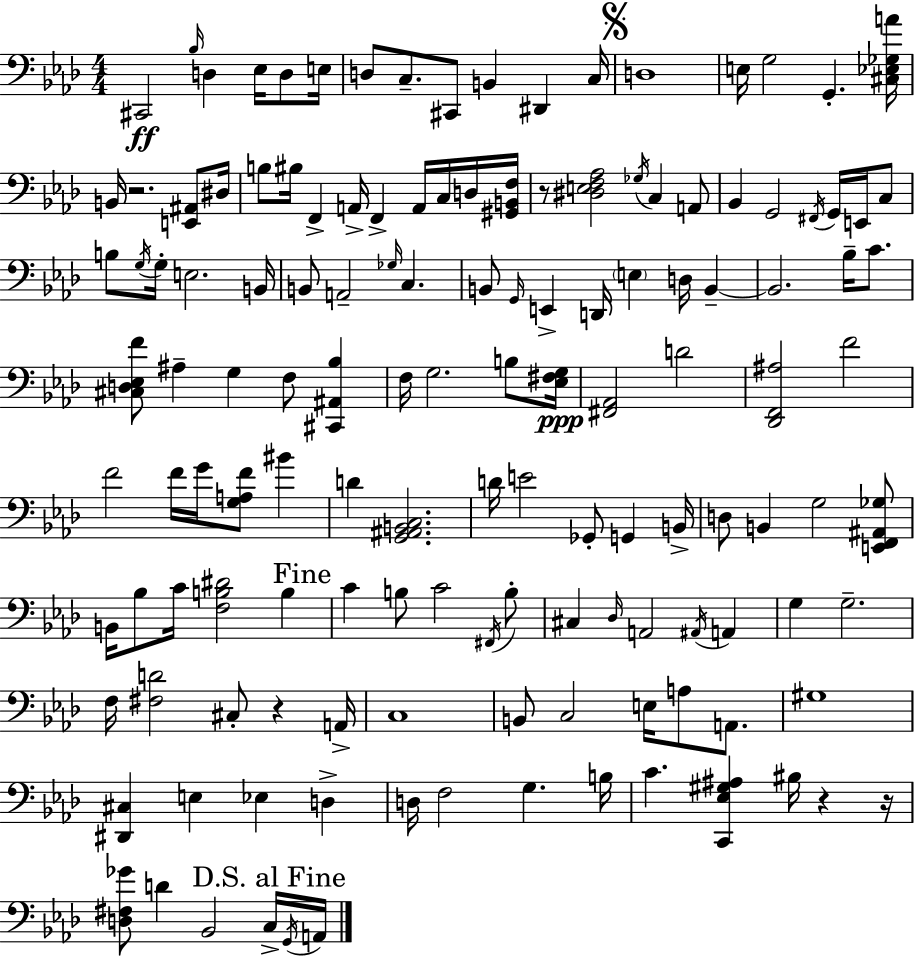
X:1
T:
M:4/4
L:1/8
K:Ab clef=bass
!ff!^C,,4 {B,/2} =D,2 E,/2 =D, =E,/2 | =D, !tenuto!C,3/2 ^C,, =B,,2 ^D,,2 =C,/2 !segno!| =D,8 | =E,/2 G,4 .G,,3 [^C,_E,_G,=A]/2 |
=B,,/2 z6 [=E,,^A,,] ^D,/2 | =B, ^B,/2 !accent!F,,2 !accent!=A,,/2 !accent!F,,2 =A,,/2 C,/2 =D,/2 [^G,,=B,,F,]/2 | z [^D,=E,F,A,]4 {/_G,/2} C,2 =A,, | B,,2 G,,4 {/^F,,/2} G,,/2 =E,,/2 C, |
=B, {/G,/2} .G,/2 =E,6 =B,,/2 | =B,, !tenuto!=A,,4 {_G,/2} C,3 | =B,, {G,,/2} !accent!=E,,2 =D,,/2 =E,2 =D,/2 !tenuto!=B,,2- | =B,,6 !tenuto!_B,/2 C3/2 |
[^C,=D,E,F] !tenuto!^A,2 G,2 F, [^C,,^A,,B,]2 | F,/2 G,6 =B, !ppp![E,^F,G,]/2 | [^F,,A,,]4 =D4 | [D,,F,,^A,]4 F4 |
F4 F/2 G/2 [G,=A,F] ^B2 | =D2 [G,,^A,,=B,,C,]6 | =D/2 =E4 ._G,, =G,,2 !accent!=B,,/2 | =D, =B,,2 G,4 [=E,,F,,^A,,_G,] |
=B,,/2 _B, C/2 [F,=B,^D]4 =B,2 "^Fine"| C2 =B, C4 {/^F,,/2} .=B, | ^C,2 {D,/2} =A,,4 {/^A,,/2} =A,,2 | G,2 !tenuto!G,6 |
F,/2 [^F,=D]4 .^C, z2 !accent!=A,,/2 | C,8 | =B,, C,4 =E,/2 =A, =A,,3/2 | ^G,8 |
[^D,,^C,]2 =E,2 _E,2 !accent!=D,2 | =D,/2 F,4 G,3 =B,/2 | C3 [C,,E,^G,^A,]2 ^B,/2 z2 z/2 | [=D,^F,_G] =D2 B,,4 !accent!C,/2 {/=G,,/2} =A,,/2 "^D.S. al Fine"|]